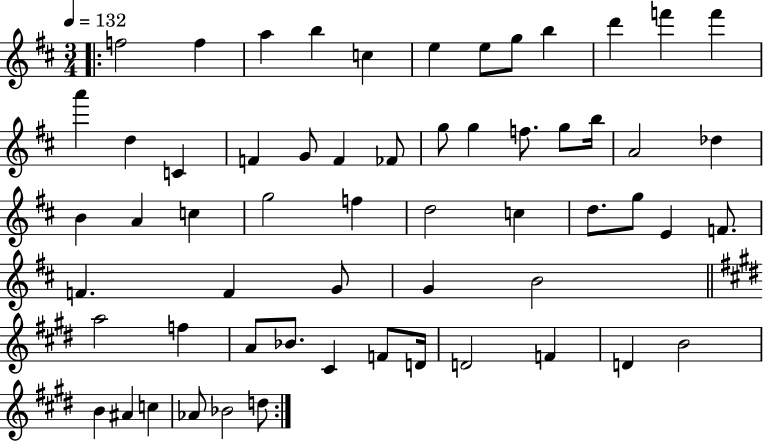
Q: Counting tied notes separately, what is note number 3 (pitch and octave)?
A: A5